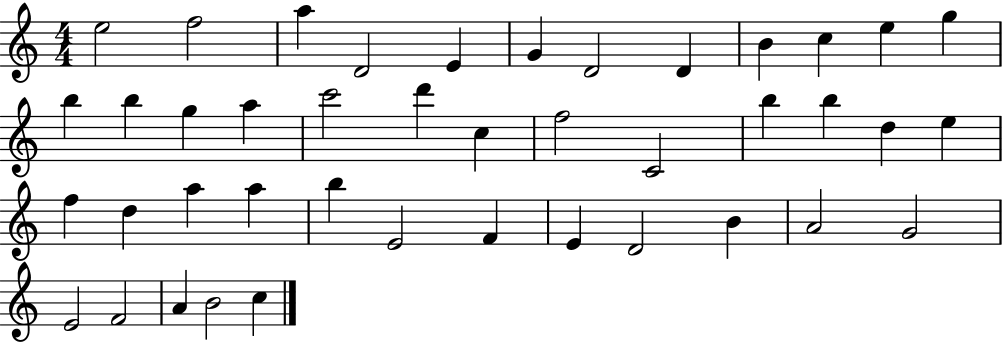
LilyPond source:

{
  \clef treble
  \numericTimeSignature
  \time 4/4
  \key c \major
  e''2 f''2 | a''4 d'2 e'4 | g'4 d'2 d'4 | b'4 c''4 e''4 g''4 | \break b''4 b''4 g''4 a''4 | c'''2 d'''4 c''4 | f''2 c'2 | b''4 b''4 d''4 e''4 | \break f''4 d''4 a''4 a''4 | b''4 e'2 f'4 | e'4 d'2 b'4 | a'2 g'2 | \break e'2 f'2 | a'4 b'2 c''4 | \bar "|."
}